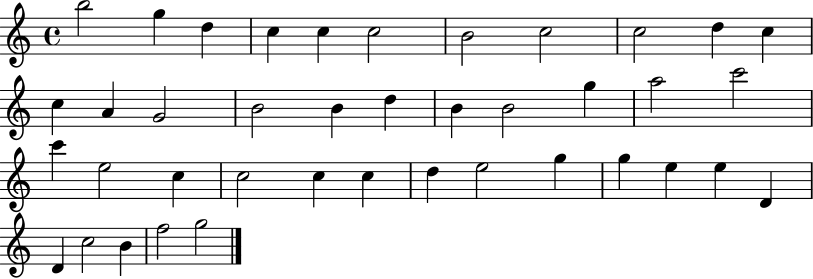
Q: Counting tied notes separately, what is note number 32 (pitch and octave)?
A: G5